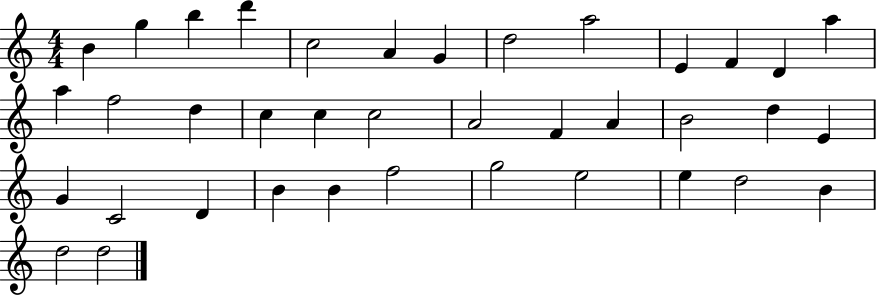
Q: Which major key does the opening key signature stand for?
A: C major